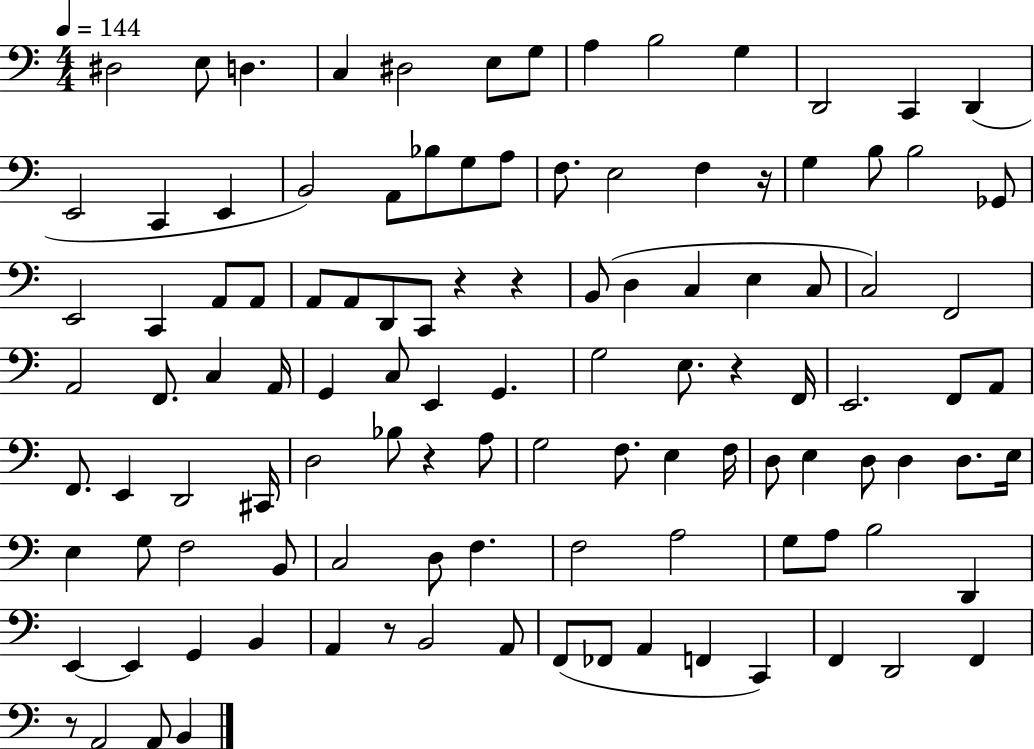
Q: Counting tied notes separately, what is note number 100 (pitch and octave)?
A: F2